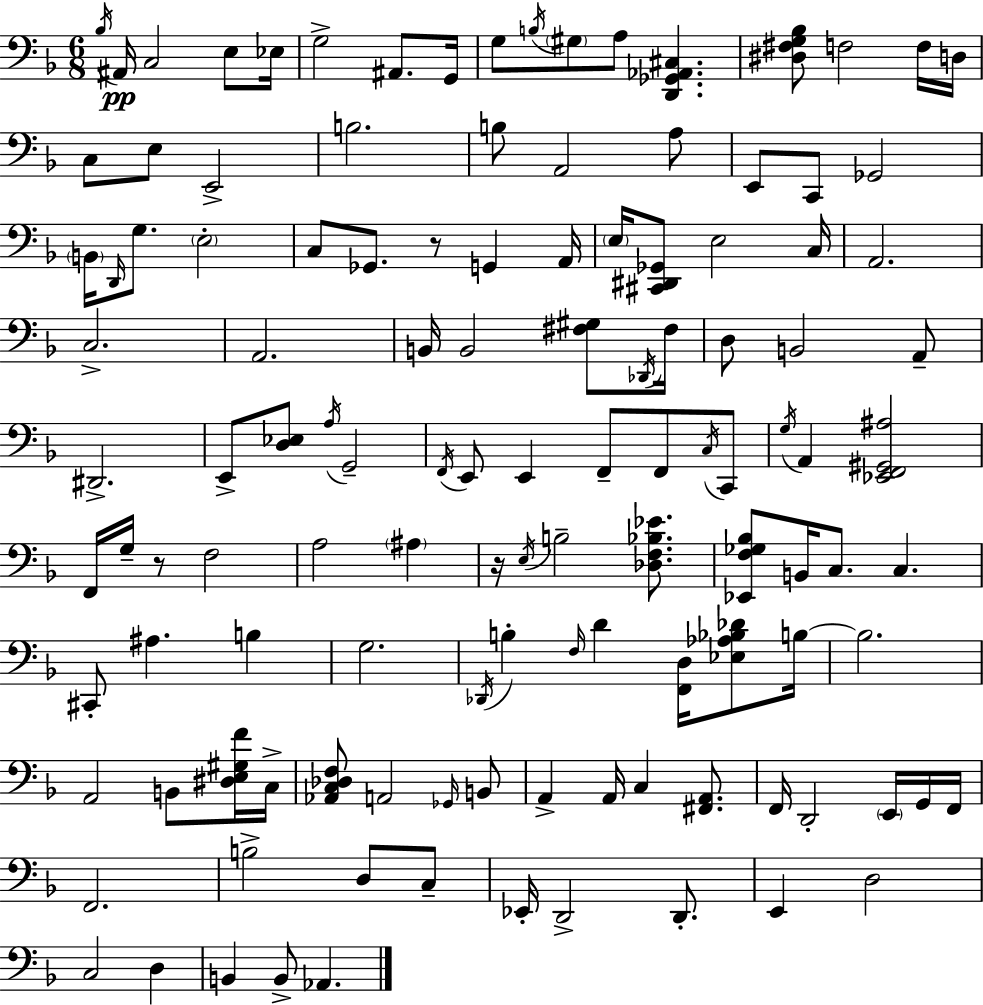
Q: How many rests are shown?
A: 3